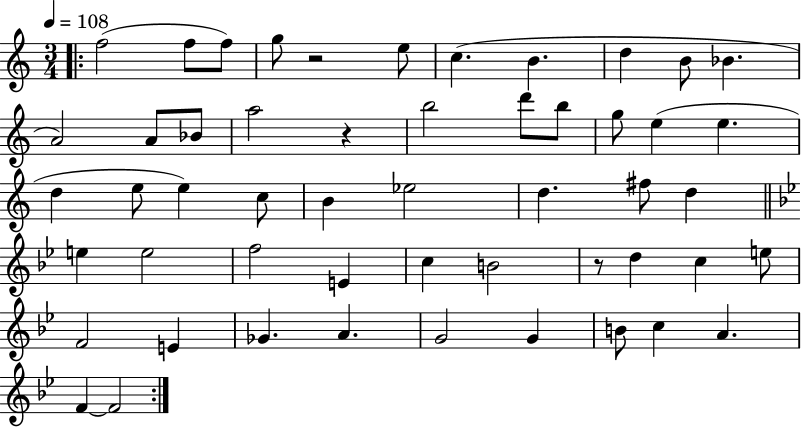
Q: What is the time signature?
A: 3/4